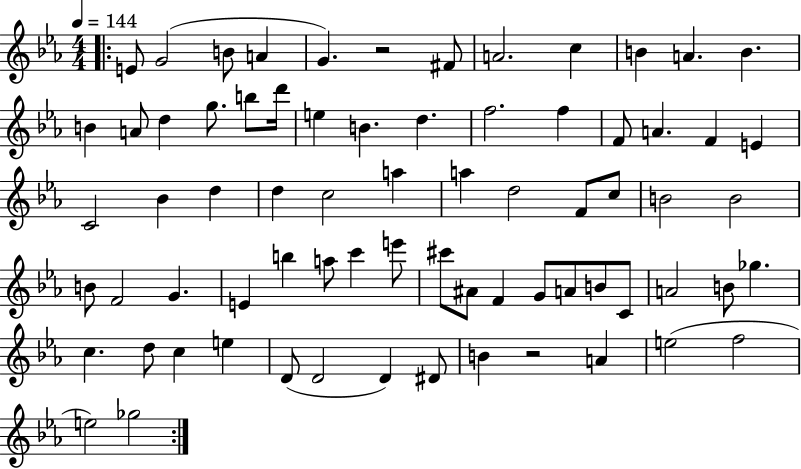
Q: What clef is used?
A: treble